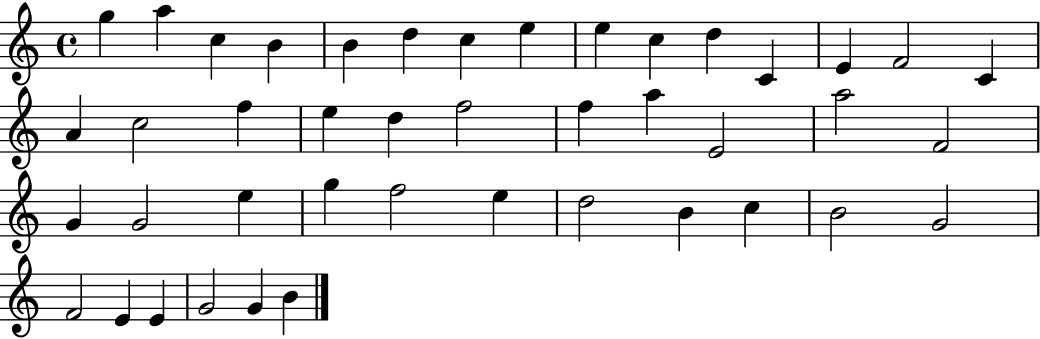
G5/q A5/q C5/q B4/q B4/q D5/q C5/q E5/q E5/q C5/q D5/q C4/q E4/q F4/h C4/q A4/q C5/h F5/q E5/q D5/q F5/h F5/q A5/q E4/h A5/h F4/h G4/q G4/h E5/q G5/q F5/h E5/q D5/h B4/q C5/q B4/h G4/h F4/h E4/q E4/q G4/h G4/q B4/q